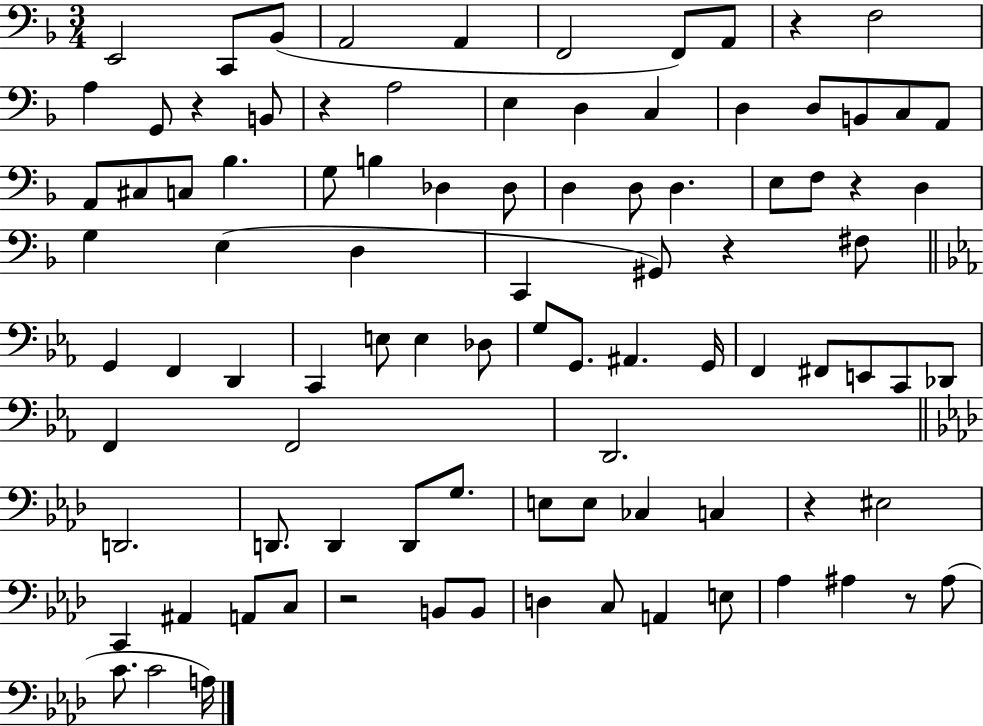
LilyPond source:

{
  \clef bass
  \numericTimeSignature
  \time 3/4
  \key f \major
  e,2 c,8 bes,8( | a,2 a,4 | f,2 f,8) a,8 | r4 f2 | \break a4 g,8 r4 b,8 | r4 a2 | e4 d4 c4 | d4 d8 b,8 c8 a,8 | \break a,8 cis8 c8 bes4. | g8 b4 des4 des8 | d4 d8 d4. | e8 f8 r4 d4 | \break g4 e4( d4 | c,4 gis,8) r4 fis8 | \bar "||" \break \key c \minor g,4 f,4 d,4 | c,4 e8 e4 des8 | g8 g,8. ais,4. g,16 | f,4 fis,8 e,8 c,8 des,8 | \break f,4 f,2 | d,2. | \bar "||" \break \key f \minor d,2. | d,8. d,4 d,8 g8. | e8 e8 ces4 c4 | r4 eis2 | \break c,4 ais,4 a,8 c8 | r2 b,8 b,8 | d4 c8 a,4 e8 | aes4 ais4 r8 ais8( | \break c'8. c'2 a16) | \bar "|."
}